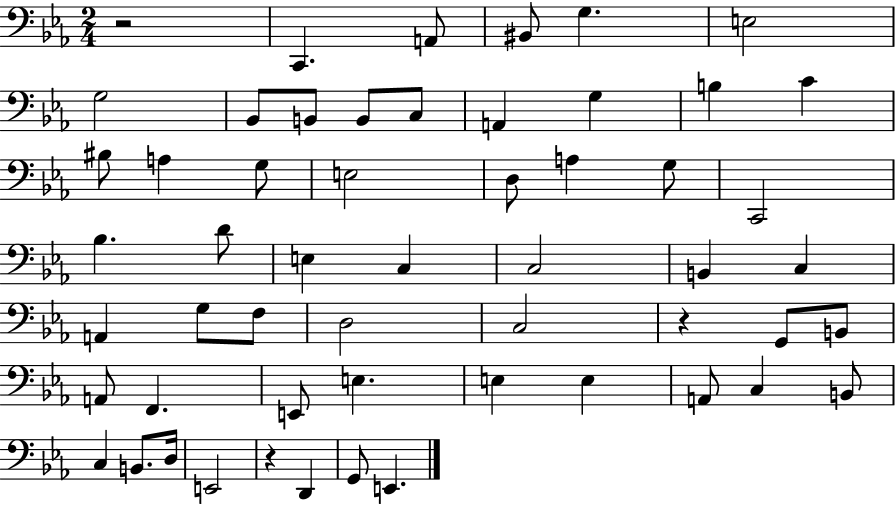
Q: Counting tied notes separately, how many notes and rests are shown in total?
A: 55